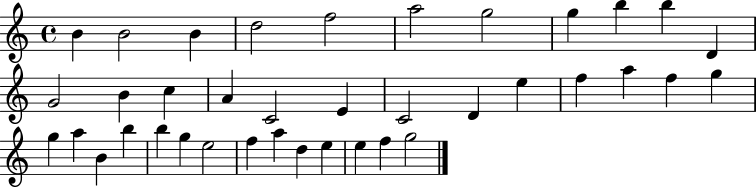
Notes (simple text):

B4/q B4/h B4/q D5/h F5/h A5/h G5/h G5/q B5/q B5/q D4/q G4/h B4/q C5/q A4/q C4/h E4/q C4/h D4/q E5/q F5/q A5/q F5/q G5/q G5/q A5/q B4/q B5/q B5/q G5/q E5/h F5/q A5/q D5/q E5/q E5/q F5/q G5/h